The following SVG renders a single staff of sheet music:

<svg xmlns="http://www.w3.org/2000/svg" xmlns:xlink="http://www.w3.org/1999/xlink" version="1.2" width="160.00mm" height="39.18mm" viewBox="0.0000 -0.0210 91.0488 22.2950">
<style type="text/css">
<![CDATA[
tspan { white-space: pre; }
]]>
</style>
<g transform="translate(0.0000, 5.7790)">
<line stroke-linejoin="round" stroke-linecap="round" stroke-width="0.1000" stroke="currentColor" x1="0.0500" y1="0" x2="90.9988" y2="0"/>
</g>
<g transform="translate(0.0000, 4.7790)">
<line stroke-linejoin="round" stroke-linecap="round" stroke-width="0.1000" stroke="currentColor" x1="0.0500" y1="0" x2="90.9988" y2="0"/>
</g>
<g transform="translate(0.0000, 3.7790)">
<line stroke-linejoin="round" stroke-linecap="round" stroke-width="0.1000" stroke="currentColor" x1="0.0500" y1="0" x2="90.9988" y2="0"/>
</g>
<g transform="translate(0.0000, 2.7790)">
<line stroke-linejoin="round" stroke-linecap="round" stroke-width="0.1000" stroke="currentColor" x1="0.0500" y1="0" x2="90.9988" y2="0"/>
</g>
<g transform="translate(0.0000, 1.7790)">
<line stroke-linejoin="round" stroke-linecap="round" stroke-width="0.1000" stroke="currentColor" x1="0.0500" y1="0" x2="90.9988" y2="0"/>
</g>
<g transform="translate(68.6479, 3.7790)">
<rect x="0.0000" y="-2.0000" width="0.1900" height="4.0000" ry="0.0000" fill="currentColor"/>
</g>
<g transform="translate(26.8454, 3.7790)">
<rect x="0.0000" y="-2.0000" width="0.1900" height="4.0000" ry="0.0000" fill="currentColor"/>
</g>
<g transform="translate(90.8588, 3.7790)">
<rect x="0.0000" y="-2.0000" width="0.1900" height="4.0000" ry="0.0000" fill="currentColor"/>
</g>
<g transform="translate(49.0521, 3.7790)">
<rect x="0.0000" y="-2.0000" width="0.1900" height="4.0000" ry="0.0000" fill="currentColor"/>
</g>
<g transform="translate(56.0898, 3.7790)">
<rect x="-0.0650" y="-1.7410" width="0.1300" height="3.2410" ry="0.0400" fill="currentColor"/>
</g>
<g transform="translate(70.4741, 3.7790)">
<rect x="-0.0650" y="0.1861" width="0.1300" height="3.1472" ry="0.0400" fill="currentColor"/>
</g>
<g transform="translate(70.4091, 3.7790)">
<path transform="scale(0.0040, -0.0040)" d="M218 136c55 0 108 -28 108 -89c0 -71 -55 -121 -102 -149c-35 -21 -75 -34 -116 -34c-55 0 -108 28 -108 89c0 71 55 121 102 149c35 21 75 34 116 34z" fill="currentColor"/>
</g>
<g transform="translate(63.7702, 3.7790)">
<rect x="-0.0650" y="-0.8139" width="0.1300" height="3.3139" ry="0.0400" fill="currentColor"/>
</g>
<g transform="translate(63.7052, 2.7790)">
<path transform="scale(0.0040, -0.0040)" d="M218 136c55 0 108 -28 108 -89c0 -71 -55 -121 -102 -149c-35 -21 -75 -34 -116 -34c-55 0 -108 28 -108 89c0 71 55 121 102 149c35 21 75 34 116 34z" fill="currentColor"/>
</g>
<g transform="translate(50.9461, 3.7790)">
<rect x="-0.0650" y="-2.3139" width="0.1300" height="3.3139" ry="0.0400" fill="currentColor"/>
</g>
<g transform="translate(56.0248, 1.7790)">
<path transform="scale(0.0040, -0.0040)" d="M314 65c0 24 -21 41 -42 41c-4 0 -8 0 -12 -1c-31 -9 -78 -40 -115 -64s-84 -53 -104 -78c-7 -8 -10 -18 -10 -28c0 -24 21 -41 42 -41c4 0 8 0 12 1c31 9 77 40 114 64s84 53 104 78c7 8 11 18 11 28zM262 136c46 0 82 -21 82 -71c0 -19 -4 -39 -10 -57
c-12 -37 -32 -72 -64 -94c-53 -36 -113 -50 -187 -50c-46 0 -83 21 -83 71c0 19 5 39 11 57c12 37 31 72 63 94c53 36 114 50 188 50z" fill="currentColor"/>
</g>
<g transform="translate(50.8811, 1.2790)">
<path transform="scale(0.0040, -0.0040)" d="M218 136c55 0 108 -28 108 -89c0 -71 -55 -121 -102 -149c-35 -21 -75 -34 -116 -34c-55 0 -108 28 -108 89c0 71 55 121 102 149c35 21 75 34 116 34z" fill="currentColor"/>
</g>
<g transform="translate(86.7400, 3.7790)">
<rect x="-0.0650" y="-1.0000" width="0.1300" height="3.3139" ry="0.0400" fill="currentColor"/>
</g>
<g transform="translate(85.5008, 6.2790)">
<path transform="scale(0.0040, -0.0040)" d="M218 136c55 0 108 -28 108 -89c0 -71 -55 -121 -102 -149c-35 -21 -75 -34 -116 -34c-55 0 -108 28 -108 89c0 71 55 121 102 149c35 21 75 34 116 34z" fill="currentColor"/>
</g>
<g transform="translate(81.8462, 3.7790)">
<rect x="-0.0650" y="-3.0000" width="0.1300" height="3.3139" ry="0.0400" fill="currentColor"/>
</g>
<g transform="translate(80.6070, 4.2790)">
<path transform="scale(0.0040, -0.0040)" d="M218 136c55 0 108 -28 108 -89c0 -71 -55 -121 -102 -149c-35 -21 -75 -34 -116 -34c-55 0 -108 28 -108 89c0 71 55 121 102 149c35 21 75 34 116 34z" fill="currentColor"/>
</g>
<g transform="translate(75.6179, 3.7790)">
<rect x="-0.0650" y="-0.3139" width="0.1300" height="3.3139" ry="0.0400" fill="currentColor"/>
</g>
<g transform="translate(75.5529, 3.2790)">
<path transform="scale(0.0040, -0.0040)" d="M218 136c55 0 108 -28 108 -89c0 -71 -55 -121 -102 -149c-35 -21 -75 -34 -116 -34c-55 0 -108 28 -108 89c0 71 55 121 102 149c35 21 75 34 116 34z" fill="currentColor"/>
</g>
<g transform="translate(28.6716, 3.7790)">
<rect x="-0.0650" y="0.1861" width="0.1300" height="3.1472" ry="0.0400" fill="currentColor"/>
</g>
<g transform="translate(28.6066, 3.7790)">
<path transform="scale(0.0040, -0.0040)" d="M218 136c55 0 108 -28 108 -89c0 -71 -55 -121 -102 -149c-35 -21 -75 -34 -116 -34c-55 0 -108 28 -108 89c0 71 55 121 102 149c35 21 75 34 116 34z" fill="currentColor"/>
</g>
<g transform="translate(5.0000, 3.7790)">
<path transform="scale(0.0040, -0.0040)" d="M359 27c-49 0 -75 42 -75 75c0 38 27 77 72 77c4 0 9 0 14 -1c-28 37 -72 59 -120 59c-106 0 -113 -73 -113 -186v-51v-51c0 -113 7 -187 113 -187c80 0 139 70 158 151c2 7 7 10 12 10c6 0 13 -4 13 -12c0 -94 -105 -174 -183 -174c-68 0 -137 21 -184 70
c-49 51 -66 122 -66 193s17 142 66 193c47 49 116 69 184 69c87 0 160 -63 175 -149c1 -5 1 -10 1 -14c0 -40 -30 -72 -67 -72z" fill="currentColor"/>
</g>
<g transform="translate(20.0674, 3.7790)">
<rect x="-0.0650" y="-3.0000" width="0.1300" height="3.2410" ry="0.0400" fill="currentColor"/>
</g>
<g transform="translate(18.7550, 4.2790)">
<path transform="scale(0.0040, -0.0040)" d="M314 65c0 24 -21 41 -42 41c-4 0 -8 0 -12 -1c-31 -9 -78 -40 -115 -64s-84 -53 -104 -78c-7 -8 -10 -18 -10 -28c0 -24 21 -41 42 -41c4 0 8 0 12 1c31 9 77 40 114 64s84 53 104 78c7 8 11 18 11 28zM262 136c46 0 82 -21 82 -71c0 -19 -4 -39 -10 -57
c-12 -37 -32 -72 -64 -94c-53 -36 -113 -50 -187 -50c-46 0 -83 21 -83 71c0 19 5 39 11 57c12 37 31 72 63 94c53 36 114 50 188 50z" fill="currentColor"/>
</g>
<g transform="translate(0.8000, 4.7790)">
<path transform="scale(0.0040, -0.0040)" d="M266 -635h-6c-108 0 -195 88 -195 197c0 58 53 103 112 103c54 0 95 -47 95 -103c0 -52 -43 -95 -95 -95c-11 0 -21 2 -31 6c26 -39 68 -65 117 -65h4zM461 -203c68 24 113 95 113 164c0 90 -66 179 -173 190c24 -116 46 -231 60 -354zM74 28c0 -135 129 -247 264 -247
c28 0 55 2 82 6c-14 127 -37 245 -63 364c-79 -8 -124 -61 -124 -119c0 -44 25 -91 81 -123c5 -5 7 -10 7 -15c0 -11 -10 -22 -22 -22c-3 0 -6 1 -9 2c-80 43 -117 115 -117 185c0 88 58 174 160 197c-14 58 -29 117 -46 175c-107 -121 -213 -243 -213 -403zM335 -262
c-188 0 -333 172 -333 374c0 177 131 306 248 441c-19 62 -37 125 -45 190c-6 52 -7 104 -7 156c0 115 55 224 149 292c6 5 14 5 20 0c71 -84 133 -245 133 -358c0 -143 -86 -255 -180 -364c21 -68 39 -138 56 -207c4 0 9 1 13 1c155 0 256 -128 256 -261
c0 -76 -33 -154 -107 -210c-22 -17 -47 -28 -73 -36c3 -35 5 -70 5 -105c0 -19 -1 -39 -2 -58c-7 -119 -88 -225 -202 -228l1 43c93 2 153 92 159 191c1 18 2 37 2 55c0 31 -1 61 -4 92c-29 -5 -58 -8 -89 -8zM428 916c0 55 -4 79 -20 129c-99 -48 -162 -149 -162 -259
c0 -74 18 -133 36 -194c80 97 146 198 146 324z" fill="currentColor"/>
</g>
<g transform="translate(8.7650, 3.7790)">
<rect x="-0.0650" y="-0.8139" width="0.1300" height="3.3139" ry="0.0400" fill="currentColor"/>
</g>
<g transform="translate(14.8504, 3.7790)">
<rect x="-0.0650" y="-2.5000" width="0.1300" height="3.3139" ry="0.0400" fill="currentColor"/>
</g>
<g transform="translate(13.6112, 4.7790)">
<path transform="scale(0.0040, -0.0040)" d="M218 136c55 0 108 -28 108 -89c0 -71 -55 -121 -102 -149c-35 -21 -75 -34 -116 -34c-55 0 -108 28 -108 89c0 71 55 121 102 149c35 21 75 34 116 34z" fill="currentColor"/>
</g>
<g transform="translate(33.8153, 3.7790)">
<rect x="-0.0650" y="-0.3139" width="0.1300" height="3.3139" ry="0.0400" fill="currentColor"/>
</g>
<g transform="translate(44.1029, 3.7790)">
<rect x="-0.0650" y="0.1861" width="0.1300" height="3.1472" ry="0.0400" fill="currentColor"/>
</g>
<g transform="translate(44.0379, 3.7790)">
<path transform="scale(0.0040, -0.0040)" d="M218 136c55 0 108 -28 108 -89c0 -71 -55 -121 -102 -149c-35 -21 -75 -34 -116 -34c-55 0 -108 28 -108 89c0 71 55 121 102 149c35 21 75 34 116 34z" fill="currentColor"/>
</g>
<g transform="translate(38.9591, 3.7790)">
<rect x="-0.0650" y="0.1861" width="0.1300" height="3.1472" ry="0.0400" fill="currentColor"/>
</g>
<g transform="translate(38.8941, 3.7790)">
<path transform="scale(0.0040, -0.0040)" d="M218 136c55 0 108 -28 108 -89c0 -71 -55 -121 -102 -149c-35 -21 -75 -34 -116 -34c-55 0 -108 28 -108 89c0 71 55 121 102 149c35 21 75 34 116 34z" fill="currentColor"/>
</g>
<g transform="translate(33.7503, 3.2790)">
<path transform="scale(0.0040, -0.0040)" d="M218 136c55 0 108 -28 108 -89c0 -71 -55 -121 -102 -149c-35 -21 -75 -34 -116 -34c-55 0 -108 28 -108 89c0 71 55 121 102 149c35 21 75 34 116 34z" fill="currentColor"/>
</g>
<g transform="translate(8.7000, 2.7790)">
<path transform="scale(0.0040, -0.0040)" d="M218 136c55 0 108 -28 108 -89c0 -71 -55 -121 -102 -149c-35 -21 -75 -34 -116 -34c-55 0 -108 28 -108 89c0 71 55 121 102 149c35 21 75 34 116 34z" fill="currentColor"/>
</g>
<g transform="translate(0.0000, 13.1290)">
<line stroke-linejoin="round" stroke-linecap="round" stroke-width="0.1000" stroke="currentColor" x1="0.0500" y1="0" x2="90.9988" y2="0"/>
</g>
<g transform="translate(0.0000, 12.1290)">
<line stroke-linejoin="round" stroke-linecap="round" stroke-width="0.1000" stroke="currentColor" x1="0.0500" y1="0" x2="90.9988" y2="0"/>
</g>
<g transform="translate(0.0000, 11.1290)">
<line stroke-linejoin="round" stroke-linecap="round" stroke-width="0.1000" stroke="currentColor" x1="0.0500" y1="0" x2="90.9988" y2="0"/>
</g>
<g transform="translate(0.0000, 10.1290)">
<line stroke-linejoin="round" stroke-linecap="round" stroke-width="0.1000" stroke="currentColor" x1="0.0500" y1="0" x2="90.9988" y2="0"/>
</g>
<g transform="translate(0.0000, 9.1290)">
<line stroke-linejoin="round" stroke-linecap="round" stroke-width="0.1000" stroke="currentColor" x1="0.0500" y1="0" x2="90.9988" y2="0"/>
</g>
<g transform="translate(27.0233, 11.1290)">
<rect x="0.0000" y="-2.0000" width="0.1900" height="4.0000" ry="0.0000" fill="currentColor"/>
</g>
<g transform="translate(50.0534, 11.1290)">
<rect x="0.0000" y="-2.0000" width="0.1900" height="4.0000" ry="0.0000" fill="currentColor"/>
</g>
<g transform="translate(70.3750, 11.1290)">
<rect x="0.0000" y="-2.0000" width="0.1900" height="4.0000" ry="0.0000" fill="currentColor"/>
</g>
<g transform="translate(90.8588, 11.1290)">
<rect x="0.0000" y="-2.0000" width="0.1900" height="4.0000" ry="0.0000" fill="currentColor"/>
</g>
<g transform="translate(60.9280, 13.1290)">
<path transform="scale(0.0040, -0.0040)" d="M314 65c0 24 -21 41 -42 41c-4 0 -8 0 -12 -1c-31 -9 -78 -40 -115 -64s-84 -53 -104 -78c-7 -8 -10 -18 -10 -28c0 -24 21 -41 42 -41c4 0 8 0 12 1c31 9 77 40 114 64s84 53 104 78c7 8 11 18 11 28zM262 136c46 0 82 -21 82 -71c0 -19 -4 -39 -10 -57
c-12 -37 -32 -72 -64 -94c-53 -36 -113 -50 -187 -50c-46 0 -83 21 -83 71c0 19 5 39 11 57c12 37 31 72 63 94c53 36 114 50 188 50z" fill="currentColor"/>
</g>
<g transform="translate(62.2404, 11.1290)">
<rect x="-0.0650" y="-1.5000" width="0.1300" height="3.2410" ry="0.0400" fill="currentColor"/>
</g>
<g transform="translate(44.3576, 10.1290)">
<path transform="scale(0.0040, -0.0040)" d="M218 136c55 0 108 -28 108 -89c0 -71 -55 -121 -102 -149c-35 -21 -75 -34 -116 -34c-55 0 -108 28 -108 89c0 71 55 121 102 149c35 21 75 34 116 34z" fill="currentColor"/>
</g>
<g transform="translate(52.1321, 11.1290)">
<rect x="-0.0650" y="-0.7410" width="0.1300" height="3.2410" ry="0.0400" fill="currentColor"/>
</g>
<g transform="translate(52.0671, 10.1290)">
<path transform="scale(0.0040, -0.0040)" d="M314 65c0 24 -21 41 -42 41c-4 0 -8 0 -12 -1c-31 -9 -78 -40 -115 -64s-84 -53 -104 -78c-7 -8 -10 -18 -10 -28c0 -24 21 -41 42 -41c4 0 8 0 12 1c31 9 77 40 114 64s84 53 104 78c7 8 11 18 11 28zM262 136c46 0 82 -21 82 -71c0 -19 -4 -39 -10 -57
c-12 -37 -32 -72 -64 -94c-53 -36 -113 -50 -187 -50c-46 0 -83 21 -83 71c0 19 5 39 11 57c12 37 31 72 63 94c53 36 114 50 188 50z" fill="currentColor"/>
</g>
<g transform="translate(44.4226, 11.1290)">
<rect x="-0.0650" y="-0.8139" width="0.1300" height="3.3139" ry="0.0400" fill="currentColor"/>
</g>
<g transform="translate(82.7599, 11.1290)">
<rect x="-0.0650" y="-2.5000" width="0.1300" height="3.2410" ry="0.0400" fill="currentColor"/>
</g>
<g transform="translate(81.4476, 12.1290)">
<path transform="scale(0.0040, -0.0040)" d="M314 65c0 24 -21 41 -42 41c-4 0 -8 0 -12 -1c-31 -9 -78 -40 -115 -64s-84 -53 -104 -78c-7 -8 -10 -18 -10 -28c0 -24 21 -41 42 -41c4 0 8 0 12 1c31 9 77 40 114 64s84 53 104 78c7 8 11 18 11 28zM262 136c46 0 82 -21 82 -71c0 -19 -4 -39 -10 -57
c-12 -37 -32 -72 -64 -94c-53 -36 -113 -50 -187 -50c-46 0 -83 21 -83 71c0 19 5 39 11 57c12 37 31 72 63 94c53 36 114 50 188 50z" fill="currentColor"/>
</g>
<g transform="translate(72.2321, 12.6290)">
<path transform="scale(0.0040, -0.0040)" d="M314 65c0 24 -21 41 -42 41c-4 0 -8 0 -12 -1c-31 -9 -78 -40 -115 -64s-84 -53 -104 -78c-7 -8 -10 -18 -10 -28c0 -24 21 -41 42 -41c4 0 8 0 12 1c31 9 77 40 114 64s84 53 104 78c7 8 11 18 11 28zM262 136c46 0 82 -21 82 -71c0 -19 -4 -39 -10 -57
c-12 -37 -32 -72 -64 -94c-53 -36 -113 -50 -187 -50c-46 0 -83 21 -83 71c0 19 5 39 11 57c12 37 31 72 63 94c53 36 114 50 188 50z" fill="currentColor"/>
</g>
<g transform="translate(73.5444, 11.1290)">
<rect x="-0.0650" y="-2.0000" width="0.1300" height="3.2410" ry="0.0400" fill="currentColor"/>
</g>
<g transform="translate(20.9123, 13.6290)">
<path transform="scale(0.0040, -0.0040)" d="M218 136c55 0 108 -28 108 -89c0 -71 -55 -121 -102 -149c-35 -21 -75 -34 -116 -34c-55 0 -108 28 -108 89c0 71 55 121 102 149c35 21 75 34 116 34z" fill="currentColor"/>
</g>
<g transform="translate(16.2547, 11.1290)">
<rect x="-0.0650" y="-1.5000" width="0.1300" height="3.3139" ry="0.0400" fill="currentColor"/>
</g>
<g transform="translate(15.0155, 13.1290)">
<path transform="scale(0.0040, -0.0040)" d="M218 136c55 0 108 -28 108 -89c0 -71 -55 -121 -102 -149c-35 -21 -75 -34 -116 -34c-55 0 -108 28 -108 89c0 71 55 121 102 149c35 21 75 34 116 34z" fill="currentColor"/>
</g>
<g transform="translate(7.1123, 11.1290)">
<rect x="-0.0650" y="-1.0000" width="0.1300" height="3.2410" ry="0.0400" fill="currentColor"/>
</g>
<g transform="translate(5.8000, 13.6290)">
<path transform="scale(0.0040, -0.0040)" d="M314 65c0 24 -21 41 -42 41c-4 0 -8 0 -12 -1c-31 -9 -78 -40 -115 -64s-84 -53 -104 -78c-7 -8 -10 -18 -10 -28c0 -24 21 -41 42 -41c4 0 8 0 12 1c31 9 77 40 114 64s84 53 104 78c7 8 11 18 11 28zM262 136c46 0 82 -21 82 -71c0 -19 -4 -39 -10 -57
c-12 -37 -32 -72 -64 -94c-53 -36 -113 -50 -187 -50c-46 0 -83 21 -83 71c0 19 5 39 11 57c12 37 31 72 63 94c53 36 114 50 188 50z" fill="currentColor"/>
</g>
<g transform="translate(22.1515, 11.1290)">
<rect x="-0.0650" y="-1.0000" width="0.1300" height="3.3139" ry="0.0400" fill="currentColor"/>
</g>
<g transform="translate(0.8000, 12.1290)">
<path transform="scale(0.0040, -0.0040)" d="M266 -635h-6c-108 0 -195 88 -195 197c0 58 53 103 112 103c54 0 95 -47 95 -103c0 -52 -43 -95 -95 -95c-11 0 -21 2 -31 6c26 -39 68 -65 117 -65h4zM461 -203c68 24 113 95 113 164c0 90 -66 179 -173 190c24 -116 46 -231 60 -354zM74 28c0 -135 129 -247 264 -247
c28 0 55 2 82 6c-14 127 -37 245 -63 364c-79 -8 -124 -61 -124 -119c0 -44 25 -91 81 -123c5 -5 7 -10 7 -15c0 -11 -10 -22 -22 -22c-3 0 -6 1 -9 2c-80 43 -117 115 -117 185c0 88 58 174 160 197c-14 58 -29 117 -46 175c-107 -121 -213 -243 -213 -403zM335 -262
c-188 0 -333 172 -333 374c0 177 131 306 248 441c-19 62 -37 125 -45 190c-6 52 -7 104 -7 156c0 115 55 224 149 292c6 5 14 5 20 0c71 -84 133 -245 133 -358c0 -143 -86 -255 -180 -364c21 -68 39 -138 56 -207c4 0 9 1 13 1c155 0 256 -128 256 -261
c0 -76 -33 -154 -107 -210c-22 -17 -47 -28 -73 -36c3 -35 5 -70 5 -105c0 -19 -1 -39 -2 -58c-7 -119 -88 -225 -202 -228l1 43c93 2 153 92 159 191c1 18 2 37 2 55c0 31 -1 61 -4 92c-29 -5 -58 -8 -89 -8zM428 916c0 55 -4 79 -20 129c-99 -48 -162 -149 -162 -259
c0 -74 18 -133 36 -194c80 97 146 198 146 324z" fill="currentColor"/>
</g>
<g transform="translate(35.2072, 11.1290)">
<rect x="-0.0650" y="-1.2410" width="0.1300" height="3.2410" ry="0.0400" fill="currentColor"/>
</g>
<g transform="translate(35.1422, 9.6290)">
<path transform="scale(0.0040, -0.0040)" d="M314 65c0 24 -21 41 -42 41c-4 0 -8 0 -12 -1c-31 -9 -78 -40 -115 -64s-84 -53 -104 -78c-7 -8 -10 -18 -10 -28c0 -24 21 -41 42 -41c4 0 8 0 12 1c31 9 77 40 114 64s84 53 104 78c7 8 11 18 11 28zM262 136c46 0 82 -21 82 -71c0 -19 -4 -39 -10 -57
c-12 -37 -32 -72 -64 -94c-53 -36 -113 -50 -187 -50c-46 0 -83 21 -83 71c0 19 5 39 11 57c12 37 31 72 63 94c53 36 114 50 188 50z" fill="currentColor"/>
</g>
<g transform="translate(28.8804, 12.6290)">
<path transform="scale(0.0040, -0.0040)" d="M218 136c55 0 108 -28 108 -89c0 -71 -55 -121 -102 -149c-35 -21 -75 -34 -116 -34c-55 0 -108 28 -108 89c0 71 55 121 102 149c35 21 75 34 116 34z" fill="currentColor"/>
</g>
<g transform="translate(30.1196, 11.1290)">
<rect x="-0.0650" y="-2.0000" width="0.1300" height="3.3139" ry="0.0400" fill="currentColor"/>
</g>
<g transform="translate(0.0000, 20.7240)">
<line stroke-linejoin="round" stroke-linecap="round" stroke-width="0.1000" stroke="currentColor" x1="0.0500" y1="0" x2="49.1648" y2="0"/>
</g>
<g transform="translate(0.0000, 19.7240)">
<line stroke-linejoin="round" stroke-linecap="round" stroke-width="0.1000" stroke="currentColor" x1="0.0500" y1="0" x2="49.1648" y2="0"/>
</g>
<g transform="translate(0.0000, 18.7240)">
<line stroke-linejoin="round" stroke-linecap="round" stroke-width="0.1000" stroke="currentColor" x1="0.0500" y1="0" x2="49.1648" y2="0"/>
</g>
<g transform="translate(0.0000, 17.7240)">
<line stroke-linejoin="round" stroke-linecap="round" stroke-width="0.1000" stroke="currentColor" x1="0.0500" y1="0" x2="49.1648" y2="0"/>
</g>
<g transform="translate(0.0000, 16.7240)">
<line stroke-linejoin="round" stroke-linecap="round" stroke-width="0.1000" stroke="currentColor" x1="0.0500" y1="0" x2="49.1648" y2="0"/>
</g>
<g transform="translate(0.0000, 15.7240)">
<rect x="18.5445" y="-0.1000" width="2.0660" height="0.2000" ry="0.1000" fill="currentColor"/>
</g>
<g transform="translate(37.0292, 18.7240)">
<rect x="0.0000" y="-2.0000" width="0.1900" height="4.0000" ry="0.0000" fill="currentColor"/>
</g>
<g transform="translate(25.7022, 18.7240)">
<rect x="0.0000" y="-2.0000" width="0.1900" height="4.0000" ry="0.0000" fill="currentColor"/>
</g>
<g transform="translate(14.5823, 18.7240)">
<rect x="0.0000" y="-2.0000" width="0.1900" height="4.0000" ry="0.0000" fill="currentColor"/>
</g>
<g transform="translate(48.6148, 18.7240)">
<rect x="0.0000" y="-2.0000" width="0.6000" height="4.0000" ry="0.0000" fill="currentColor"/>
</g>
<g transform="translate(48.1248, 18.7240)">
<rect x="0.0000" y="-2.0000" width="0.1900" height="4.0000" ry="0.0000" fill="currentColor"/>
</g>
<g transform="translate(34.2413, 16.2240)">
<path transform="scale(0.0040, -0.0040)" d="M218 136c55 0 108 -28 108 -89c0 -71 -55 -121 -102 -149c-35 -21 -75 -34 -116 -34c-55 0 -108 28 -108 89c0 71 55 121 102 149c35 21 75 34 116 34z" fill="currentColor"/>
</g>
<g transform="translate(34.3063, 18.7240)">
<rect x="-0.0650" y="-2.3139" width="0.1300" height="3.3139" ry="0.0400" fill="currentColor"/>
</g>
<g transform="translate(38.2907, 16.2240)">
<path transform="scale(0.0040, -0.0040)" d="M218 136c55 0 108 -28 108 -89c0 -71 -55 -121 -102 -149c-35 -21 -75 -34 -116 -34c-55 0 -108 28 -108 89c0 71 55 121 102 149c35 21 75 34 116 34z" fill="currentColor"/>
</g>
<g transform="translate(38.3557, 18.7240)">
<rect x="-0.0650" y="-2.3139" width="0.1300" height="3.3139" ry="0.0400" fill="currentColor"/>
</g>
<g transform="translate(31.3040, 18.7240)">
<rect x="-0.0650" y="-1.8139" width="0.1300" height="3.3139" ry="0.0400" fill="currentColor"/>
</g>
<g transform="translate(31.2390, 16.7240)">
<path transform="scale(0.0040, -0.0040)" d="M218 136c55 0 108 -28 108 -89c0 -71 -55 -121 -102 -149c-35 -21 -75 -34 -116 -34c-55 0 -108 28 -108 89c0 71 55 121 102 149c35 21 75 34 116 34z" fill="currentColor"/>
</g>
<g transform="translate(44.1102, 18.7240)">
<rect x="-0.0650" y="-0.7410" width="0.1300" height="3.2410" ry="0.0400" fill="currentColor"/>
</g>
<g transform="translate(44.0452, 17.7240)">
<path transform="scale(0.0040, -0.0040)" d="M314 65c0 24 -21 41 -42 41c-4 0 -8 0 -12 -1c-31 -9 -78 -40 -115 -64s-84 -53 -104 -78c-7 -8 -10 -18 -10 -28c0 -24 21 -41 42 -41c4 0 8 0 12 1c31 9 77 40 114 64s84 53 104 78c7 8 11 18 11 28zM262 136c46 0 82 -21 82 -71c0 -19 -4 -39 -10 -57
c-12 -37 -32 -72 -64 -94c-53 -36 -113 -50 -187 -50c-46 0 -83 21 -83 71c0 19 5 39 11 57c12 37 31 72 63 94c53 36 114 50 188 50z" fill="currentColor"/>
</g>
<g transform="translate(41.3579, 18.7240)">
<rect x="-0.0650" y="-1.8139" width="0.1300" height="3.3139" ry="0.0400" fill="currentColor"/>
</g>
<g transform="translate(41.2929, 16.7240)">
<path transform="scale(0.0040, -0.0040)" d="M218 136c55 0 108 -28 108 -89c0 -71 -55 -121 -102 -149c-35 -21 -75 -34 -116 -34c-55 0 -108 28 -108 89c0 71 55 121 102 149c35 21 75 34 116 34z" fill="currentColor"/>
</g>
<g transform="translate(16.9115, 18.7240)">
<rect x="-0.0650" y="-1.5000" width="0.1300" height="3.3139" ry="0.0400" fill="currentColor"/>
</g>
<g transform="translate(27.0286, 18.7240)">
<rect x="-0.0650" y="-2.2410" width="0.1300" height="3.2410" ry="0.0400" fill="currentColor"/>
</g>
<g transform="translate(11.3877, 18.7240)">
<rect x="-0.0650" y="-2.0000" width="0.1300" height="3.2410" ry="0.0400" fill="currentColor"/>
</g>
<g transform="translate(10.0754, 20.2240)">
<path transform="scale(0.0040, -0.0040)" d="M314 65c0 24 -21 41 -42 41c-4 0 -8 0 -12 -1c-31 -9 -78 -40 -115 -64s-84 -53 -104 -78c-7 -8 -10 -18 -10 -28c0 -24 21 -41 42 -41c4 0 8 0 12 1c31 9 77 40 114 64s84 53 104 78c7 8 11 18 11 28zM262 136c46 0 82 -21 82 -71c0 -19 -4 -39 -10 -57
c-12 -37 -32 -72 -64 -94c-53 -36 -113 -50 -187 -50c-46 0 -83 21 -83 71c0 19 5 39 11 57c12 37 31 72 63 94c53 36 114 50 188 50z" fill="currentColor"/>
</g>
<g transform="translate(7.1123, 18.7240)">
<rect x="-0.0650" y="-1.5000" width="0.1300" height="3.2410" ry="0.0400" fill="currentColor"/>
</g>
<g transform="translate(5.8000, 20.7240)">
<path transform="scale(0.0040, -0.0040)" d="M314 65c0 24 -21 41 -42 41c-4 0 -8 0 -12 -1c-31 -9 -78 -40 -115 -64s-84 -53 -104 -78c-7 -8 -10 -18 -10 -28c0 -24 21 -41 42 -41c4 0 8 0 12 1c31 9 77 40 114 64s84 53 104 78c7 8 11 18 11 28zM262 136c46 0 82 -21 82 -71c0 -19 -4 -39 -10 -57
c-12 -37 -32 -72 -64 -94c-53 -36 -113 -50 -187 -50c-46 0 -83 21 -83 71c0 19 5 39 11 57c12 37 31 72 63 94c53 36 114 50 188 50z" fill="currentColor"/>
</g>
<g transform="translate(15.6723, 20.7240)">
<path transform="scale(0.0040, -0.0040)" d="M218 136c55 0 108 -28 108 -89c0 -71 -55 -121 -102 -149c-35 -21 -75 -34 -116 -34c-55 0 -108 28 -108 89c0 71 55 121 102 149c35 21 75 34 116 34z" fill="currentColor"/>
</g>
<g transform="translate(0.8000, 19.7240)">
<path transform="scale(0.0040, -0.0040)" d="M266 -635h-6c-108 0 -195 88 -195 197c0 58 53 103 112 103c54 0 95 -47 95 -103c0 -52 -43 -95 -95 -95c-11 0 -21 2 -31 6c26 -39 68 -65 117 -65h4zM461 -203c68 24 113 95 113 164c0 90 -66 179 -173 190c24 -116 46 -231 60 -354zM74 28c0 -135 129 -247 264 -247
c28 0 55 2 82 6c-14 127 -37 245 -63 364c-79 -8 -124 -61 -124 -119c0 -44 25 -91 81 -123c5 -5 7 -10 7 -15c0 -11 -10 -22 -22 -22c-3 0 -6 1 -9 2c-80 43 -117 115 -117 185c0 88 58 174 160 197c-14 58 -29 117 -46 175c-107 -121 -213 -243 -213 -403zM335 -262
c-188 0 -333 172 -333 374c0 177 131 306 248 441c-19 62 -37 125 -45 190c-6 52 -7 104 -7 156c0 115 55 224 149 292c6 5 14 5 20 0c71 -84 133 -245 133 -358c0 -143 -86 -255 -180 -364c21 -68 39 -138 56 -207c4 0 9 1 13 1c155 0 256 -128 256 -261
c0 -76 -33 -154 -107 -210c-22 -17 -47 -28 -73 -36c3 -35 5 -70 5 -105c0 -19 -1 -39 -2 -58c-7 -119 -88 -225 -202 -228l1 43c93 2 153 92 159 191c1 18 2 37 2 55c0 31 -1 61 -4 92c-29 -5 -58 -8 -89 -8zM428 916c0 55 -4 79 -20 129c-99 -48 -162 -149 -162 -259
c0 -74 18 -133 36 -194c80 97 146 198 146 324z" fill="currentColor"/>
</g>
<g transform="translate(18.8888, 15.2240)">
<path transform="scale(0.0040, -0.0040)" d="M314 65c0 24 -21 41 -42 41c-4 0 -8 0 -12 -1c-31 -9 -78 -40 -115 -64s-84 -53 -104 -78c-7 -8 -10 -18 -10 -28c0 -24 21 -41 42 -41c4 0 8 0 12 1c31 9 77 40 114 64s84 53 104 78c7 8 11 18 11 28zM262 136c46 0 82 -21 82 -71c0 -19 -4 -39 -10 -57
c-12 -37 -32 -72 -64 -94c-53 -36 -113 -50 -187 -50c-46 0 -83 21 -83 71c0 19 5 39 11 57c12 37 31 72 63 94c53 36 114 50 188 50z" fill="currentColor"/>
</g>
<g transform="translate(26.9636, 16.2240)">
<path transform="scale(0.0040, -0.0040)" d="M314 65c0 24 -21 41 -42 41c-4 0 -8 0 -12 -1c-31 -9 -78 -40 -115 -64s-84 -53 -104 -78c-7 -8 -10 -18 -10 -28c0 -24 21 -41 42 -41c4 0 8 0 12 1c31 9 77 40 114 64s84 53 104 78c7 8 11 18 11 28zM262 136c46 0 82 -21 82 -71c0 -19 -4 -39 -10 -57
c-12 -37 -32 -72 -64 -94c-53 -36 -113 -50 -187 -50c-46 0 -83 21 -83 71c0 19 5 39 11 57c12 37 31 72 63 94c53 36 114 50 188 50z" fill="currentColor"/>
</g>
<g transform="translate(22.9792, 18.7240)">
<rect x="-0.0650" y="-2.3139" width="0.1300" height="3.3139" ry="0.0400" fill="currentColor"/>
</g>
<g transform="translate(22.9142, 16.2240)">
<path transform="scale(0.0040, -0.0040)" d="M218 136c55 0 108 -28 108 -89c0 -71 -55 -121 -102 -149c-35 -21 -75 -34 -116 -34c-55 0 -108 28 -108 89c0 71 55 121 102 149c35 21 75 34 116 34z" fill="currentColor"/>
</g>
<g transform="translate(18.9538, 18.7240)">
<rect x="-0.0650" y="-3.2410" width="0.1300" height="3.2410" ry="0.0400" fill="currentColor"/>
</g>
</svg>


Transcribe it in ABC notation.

X:1
T:
M:C
L:1/8
K:C
d2 G2 A4 | B2 c2 B2 B2 | g2 f4 d2 | B2 c2 A2 D2 |
D4 E2 D2 | F2 e4 d2 | d4 E4 | F4 G4 |
E4 F4 | E2 b4 g2 | g4 f2 g2 | g2 f2 d4 |]